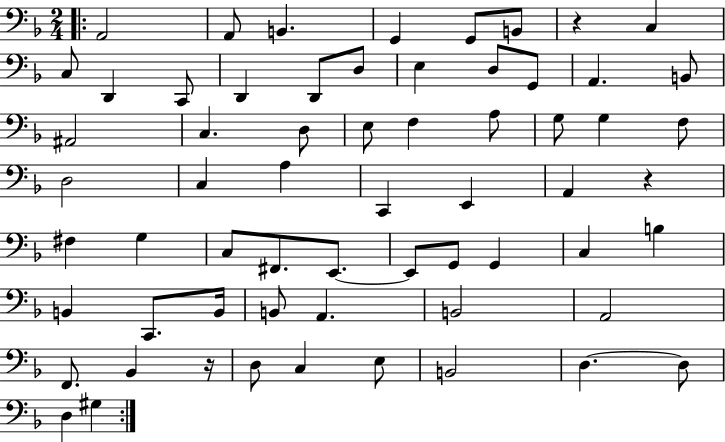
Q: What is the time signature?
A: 2/4